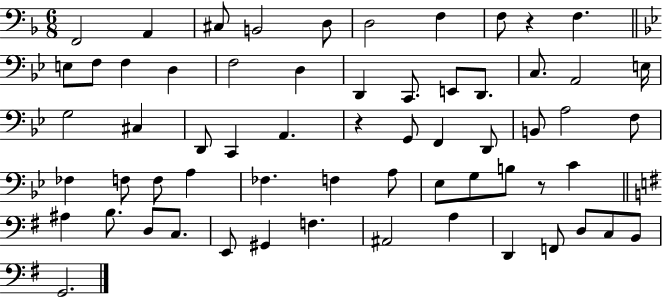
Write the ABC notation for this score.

X:1
T:
M:6/8
L:1/8
K:F clef=bass
F,,4 A,,2 | ^C, =B,,4 D, | D,4 F,2 | F, z2 F,3 ||
K:Bb clef=bass
=E, F, F,2 D,2 | F,4 D,2 | D,,2 C,,3/2 =E,, D,,3/2 | C,3/2 A,,4 =E,/2 |
G,4 ^C,2 | D,, C,,2 A,,3 | z2 G,, F,,2 D,, | =B,, A,4 F, |
_F,2 =F, =F, A,2 | _F,3 =F,2 A, | E, G, =B, z C2 ||
K:G clef=bass
^A,2 B,3/2 D, C,3/2 | E,, ^G,,2 =F,3 | ^A,,4 =A,2 | D,,2 =F,, D, C, B,, |
G,,6 |]